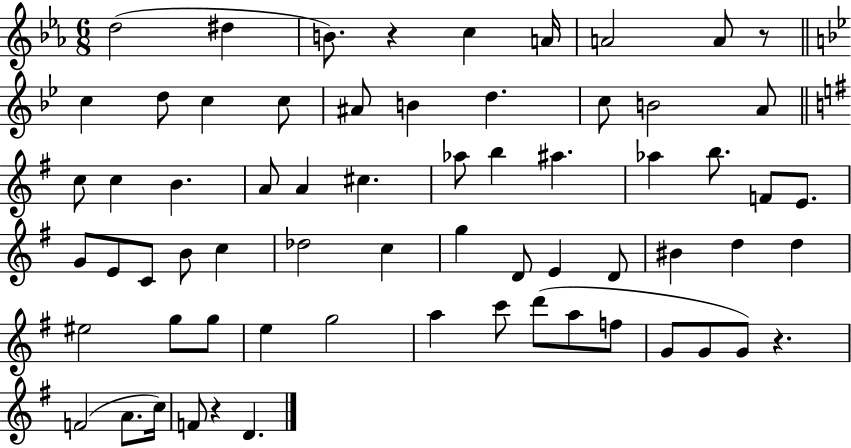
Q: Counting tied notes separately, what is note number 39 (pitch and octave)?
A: D4